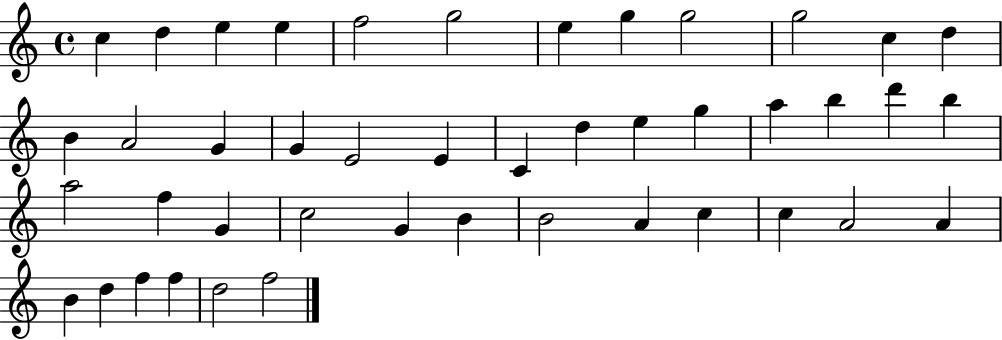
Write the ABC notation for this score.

X:1
T:
M:C
L:1/8
K:C
c2 d2 e2 e2 | f4 g4 | e2 g2 g4 | g4 c2 d2 |
B2 A4 G2 | G2 E4 E2 | C2 d2 e2 g2 | a2 b2 d'2 b2 |
a4 f2 G2 | c4 G2 B2 | B4 A2 c2 | c2 A4 A2 |
B2 d2 f2 f2 | d4 f4 |]